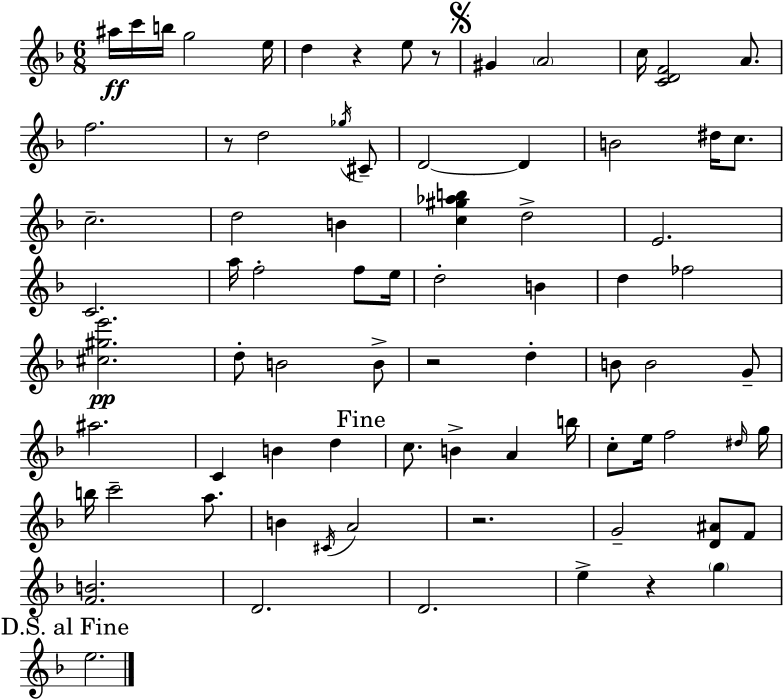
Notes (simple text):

A#5/s C6/s B5/s G5/h E5/s D5/q R/q E5/e R/e G#4/q A4/h C5/s [C4,D4,F4]/h A4/e. F5/h. R/e D5/h {Gb5/s} C#4/e D4/h D4/q B4/h D#5/s C5/e. C5/h. D5/h B4/q [C5,G#5,Ab5,B5]/q D5/h E4/h. C4/h. A5/s F5/h F5/e E5/s D5/h B4/q D5/q Fb5/h [C#5,G#5,E6]/h. D5/e B4/h B4/e R/h D5/q B4/e B4/h G4/e A#5/h. C4/q B4/q D5/q C5/e. B4/q A4/q B5/s C5/e E5/s F5/h {D#5/s} G5/s B5/s C6/h A5/e. B4/q {C#4/s} A4/h R/h. G4/h [D4,A#4]/e F4/e [F4,B4]/h. D4/h. D4/h. E5/q R/q G5/q E5/h.